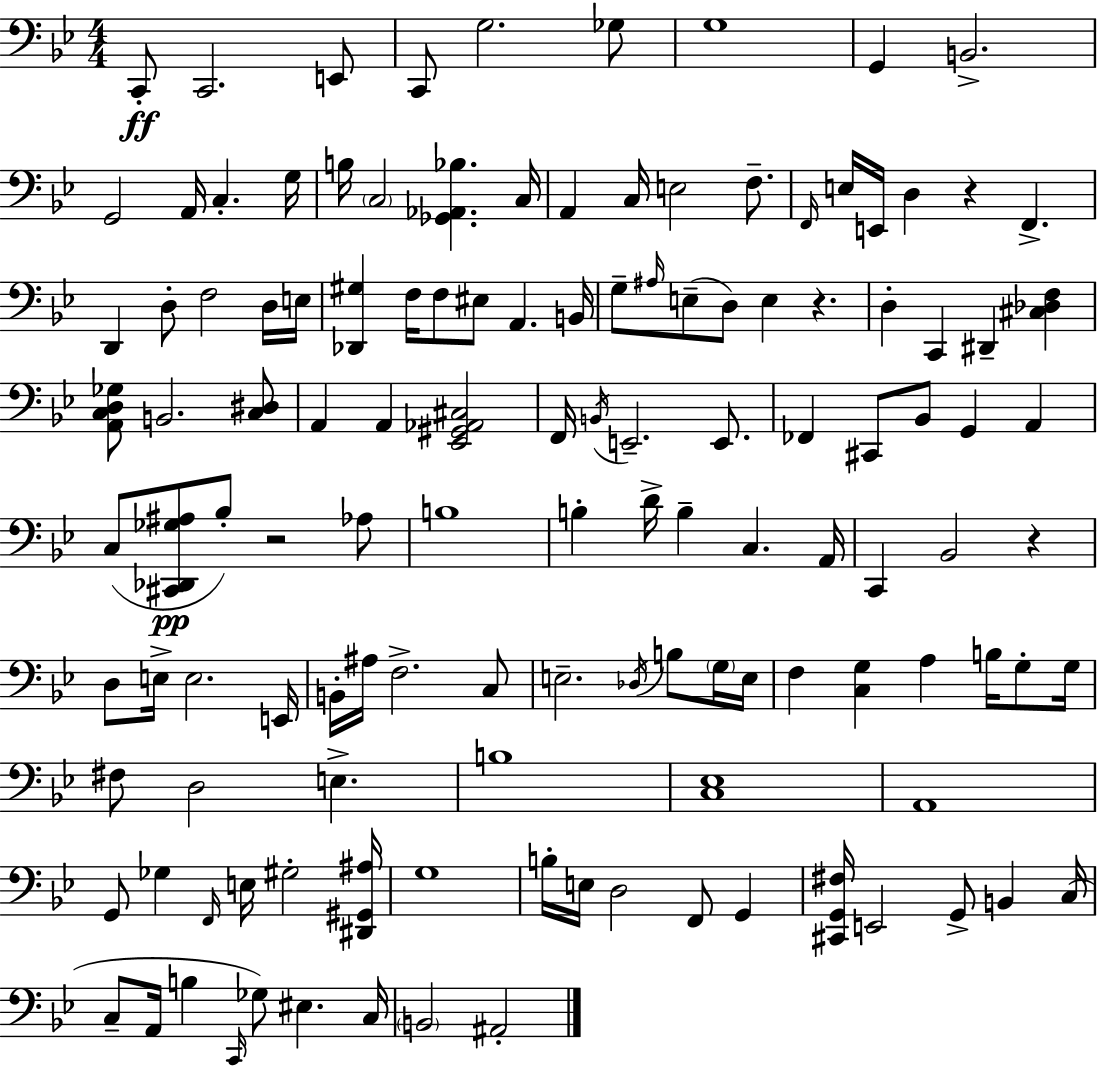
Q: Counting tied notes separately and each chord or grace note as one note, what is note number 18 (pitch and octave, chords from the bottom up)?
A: A2